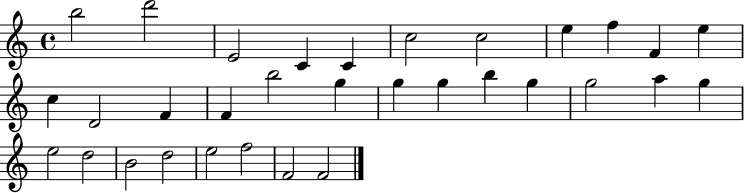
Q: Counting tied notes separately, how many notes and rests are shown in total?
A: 32